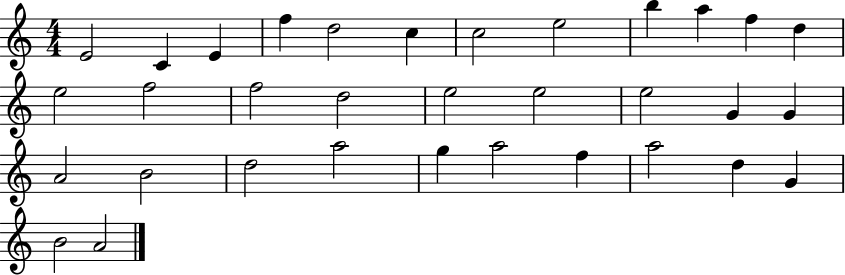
E4/h C4/q E4/q F5/q D5/h C5/q C5/h E5/h B5/q A5/q F5/q D5/q E5/h F5/h F5/h D5/h E5/h E5/h E5/h G4/q G4/q A4/h B4/h D5/h A5/h G5/q A5/h F5/q A5/h D5/q G4/q B4/h A4/h